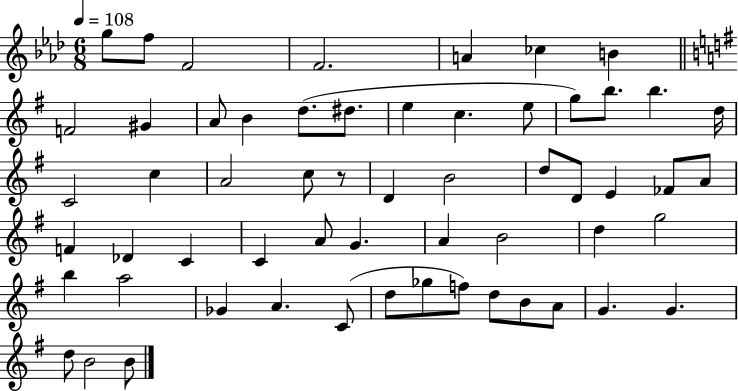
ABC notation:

X:1
T:
M:6/8
L:1/8
Q:1/4=108
K:Ab
g f F4 | F6 | =A2 _c2 =B2 ||
K:Em
=F4 ^G2 | A B2 (d3/2 ^d3/2 | e2 c3 e | g) b3/2 b3 d/2 |
C4 c2 | A4 c z | D2 B4 | d D E2 _F A |
=F2 _D2 C2 | C2 A G3 | A2 B4 | d2 g4 |
b2 a4 | _G2 A3 (C | d _g =f) d B A | G3 G3 |
d B4 B |]